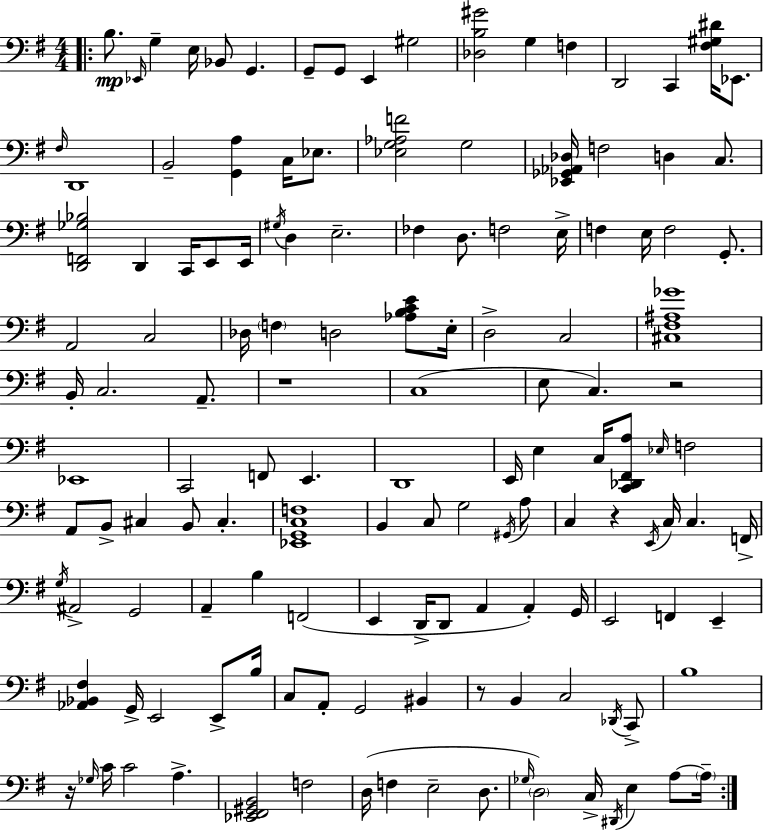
B3/e. {Eb2/s} G3/q E3/s Bb2/e G2/q. G2/e G2/e E2/q G#3/h [Db3,B3,G#4]/h G3/q F3/q D2/h C2/q [F#3,G#3,D#4]/s Eb2/e. {F#3/s} D2/w B2/h [G2,A3]/q C3/s Eb3/e. [Eb3,G3,Ab3,F4]/h G3/h [Eb2,Gb2,Ab2,Db3]/s F3/h D3/q C3/e. [D2,F2,Gb3,Bb3]/h D2/q C2/s E2/e E2/s {G#3/s} D3/q E3/h. Fb3/q D3/e. F3/h E3/s F3/q E3/s F3/h G2/e. A2/h C3/h Db3/s F3/q D3/h [Ab3,B3,C4,E4]/e E3/s D3/h C3/h [C#3,F#3,A#3,Gb4]/w B2/s C3/h. A2/e. R/w C3/w E3/e C3/q. R/h Eb2/w C2/h F2/e E2/q. D2/w E2/s E3/q C3/s [C2,Db2,F#2,A3]/e {Eb3/s} F3/h A2/e B2/e C#3/q B2/e C#3/q. [Eb2,G2,C3,F3]/w B2/q C3/e G3/h {G#2/s} A3/e C3/q R/q {E2/s} C3/s C3/q. F2/s {G3/s} A#2/h G2/h A2/q B3/q F2/h E2/q D2/s D2/e A2/q A2/q G2/s E2/h F2/q E2/q [Ab2,Bb2,F#3]/q G2/s E2/h E2/e B3/s C3/e A2/e G2/h B#2/q R/e B2/q C3/h {Db2/s} C2/e B3/w R/s {Gb3/s} C4/s C4/h A3/q. [Eb2,F#2,G#2,B2]/h F3/h D3/s F3/q E3/h D3/e. {Gb3/s} D3/h C3/s {D#2/s} E3/q A3/e A3/s